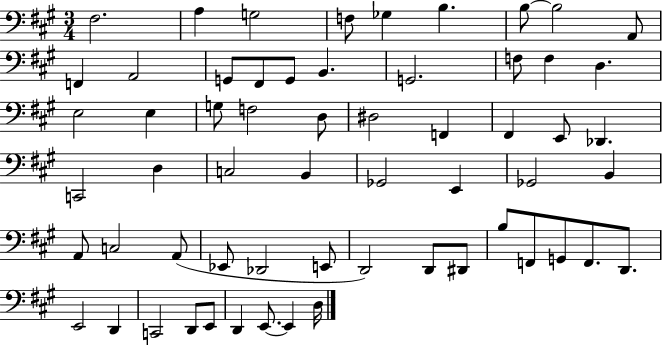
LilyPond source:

{
  \clef bass
  \numericTimeSignature
  \time 3/4
  \key a \major
  fis2. | a4 g2 | f8 ges4 b4. | b8~ b2 a,8 | \break f,4 a,2 | g,8 fis,8 g,8 b,4. | g,2. | f8 f4 d4. | \break e2 e4 | g8 f2 d8 | dis2 f,4 | fis,4 e,8 des,4. | \break c,2 d4 | c2 b,4 | ges,2 e,4 | ges,2 b,4 | \break a,8 c2 a,8( | ees,8 des,2 e,8 | d,2) d,8 dis,8 | b8 f,8 g,8 f,8. d,8. | \break e,2 d,4 | c,2 d,8 e,8 | d,4 e,8.~ e,4 d16 | \bar "|."
}